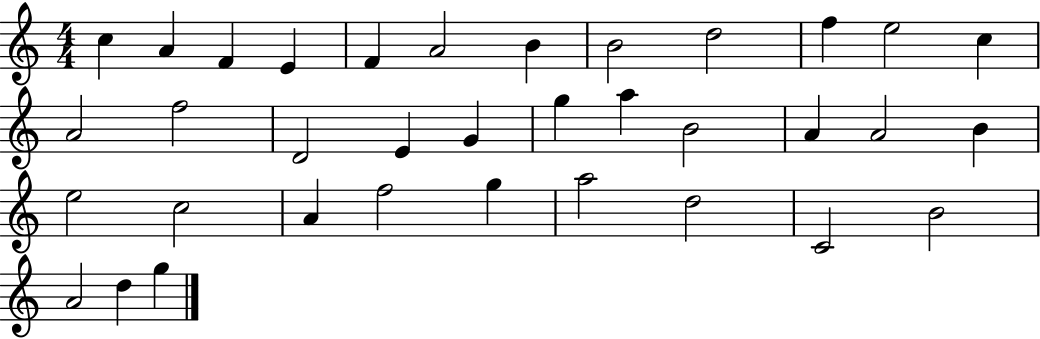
C5/q A4/q F4/q E4/q F4/q A4/h B4/q B4/h D5/h F5/q E5/h C5/q A4/h F5/h D4/h E4/q G4/q G5/q A5/q B4/h A4/q A4/h B4/q E5/h C5/h A4/q F5/h G5/q A5/h D5/h C4/h B4/h A4/h D5/q G5/q